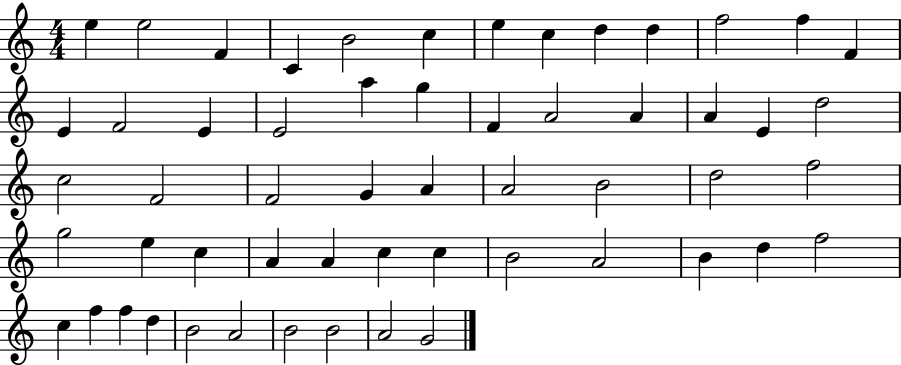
E5/q E5/h F4/q C4/q B4/h C5/q E5/q C5/q D5/q D5/q F5/h F5/q F4/q E4/q F4/h E4/q E4/h A5/q G5/q F4/q A4/h A4/q A4/q E4/q D5/h C5/h F4/h F4/h G4/q A4/q A4/h B4/h D5/h F5/h G5/h E5/q C5/q A4/q A4/q C5/q C5/q B4/h A4/h B4/q D5/q F5/h C5/q F5/q F5/q D5/q B4/h A4/h B4/h B4/h A4/h G4/h